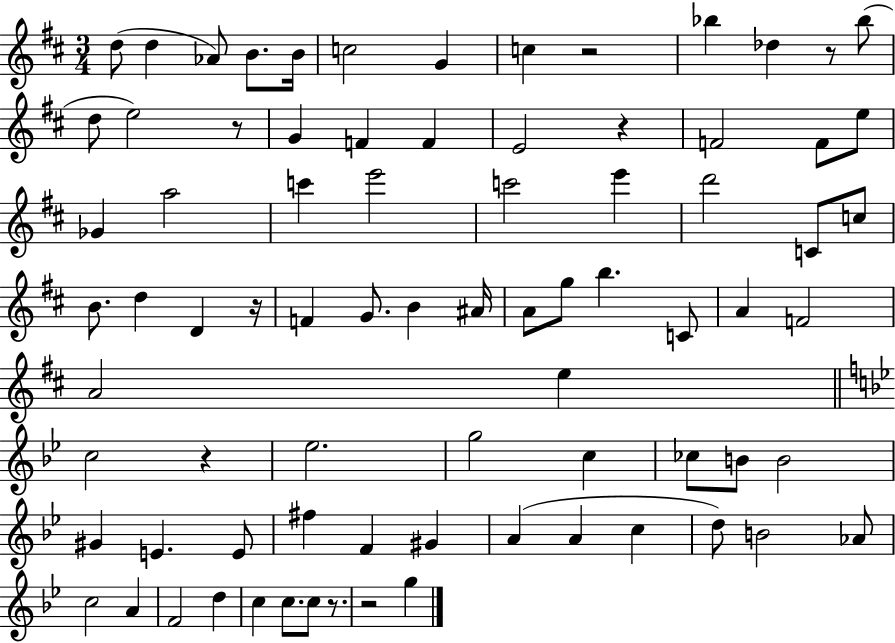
{
  \clef treble
  \numericTimeSignature
  \time 3/4
  \key d \major
  d''8( d''4 aes'8) b'8. b'16 | c''2 g'4 | c''4 r2 | bes''4 des''4 r8 bes''8( | \break d''8 e''2) r8 | g'4 f'4 f'4 | e'2 r4 | f'2 f'8 e''8 | \break ges'4 a''2 | c'''4 e'''2 | c'''2 e'''4 | d'''2 c'8 c''8 | \break b'8. d''4 d'4 r16 | f'4 g'8. b'4 ais'16 | a'8 g''8 b''4. c'8 | a'4 f'2 | \break a'2 e''4 | \bar "||" \break \key g \minor c''2 r4 | ees''2. | g''2 c''4 | ces''8 b'8 b'2 | \break gis'4 e'4. e'8 | fis''4 f'4 gis'4 | a'4( a'4 c''4 | d''8) b'2 aes'8 | \break c''2 a'4 | f'2 d''4 | c''4 c''8. c''8 r8. | r2 g''4 | \break \bar "|."
}